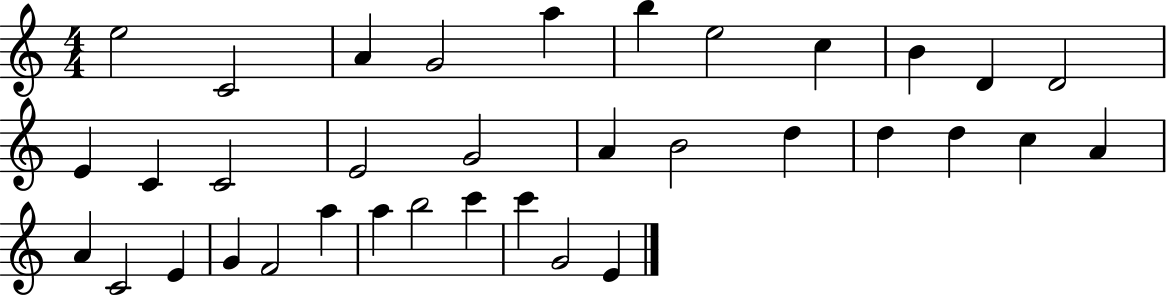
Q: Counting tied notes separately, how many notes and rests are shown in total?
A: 35